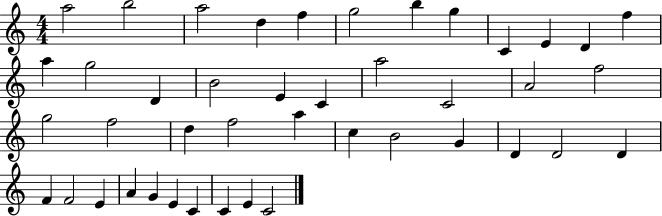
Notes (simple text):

A5/h B5/h A5/h D5/q F5/q G5/h B5/q G5/q C4/q E4/q D4/q F5/q A5/q G5/h D4/q B4/h E4/q C4/q A5/h C4/h A4/h F5/h G5/h F5/h D5/q F5/h A5/q C5/q B4/h G4/q D4/q D4/h D4/q F4/q F4/h E4/q A4/q G4/q E4/q C4/q C4/q E4/q C4/h